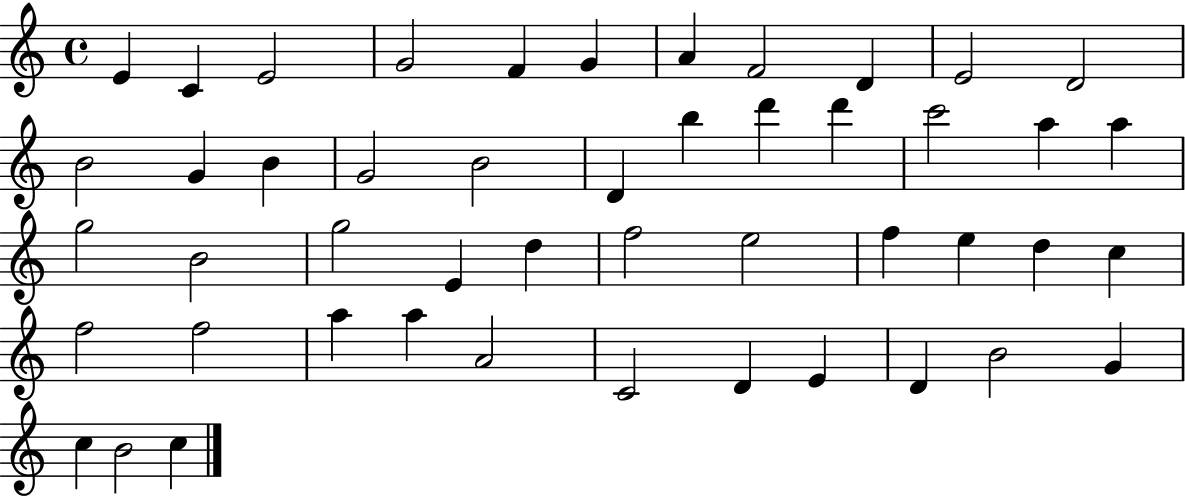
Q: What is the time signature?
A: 4/4